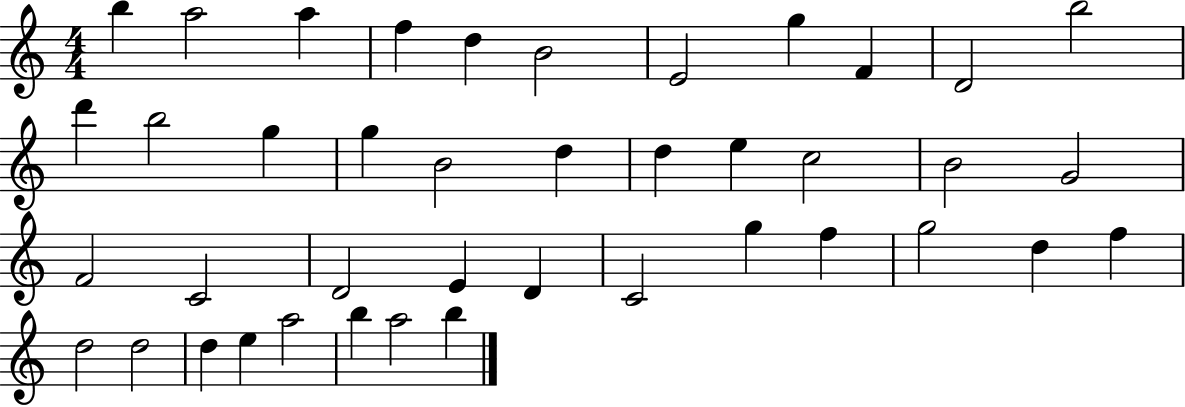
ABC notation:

X:1
T:
M:4/4
L:1/8
K:C
b2 a4 a2 | f2 d2 B4 | E4 g2 F2 | D4 b4 |
d'2 b4 g2 | g2 B4 d2 | d2 e2 c4 | B4 G4 |
F4 C4 | D4 E2 D2 | C4 g2 f2 | g4 d2 f2 |
d4 d4 | d2 e2 a4 | b2 a4 b2 |]